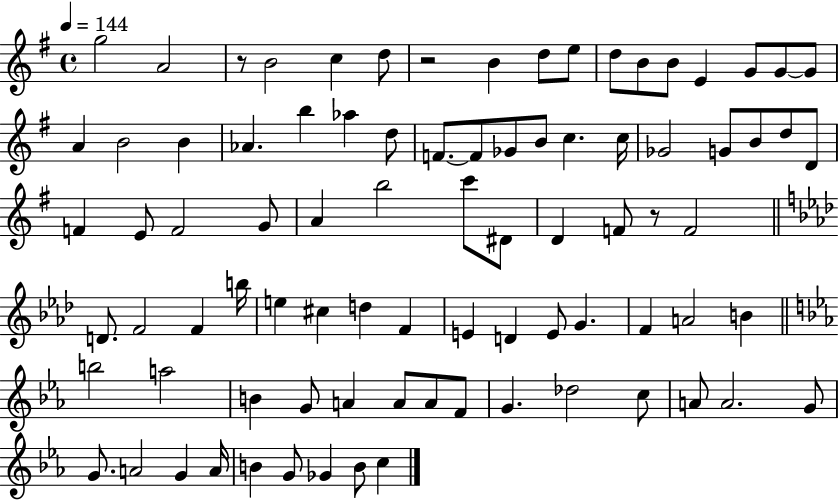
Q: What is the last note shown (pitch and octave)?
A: C5